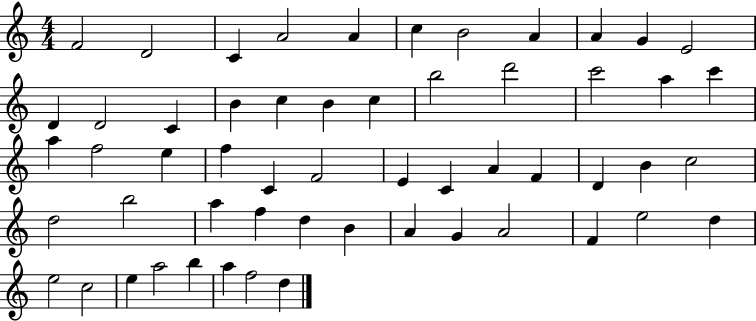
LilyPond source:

{
  \clef treble
  \numericTimeSignature
  \time 4/4
  \key c \major
  f'2 d'2 | c'4 a'2 a'4 | c''4 b'2 a'4 | a'4 g'4 e'2 | \break d'4 d'2 c'4 | b'4 c''4 b'4 c''4 | b''2 d'''2 | c'''2 a''4 c'''4 | \break a''4 f''2 e''4 | f''4 c'4 f'2 | e'4 c'4 a'4 f'4 | d'4 b'4 c''2 | \break d''2 b''2 | a''4 f''4 d''4 b'4 | a'4 g'4 a'2 | f'4 e''2 d''4 | \break e''2 c''2 | e''4 a''2 b''4 | a''4 f''2 d''4 | \bar "|."
}